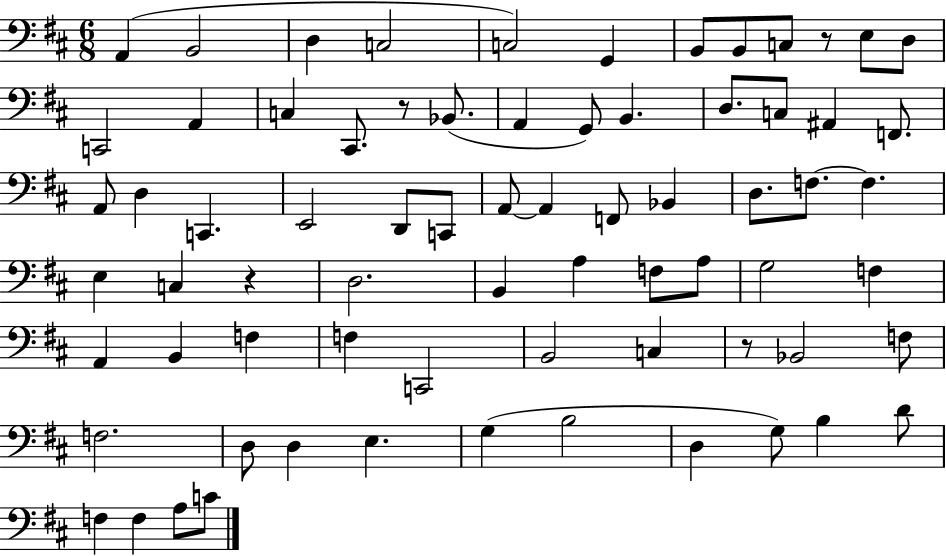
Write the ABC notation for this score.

X:1
T:
M:6/8
L:1/8
K:D clef=bass
(A,,2 B,,4 | D,2 =C,4 | =C,4) G,,2 | B,, B,, =C, z E, D, |
=C,,4 A,,2 | =C,2 ^C,,3/2 z (_B,,3/2 | A,,2 G,,) B,,3 | D,3/2 =C, ^A,,2 =F,,3/2 |
A,, D,2 =C,,3 | E,,4 D,, =C,, | A,,- A,,2 =F,, _B,,2 | D,3/2 =F,3/2- =F,3 |
E,2 =C,2 z2 | D,6 | B,,2 A,2 =F, A, | G,4 =F,2 |
A,,2 B,,2 =F,2 | =F,2 =C,,4 | B,,4 =C,2 | z _B,,4 =F, |
=F,6 | D, D,2 E,3 | (G,2 B,4 | D,2 G,) B,2 D |
=F,2 =F,2 A, =C |]